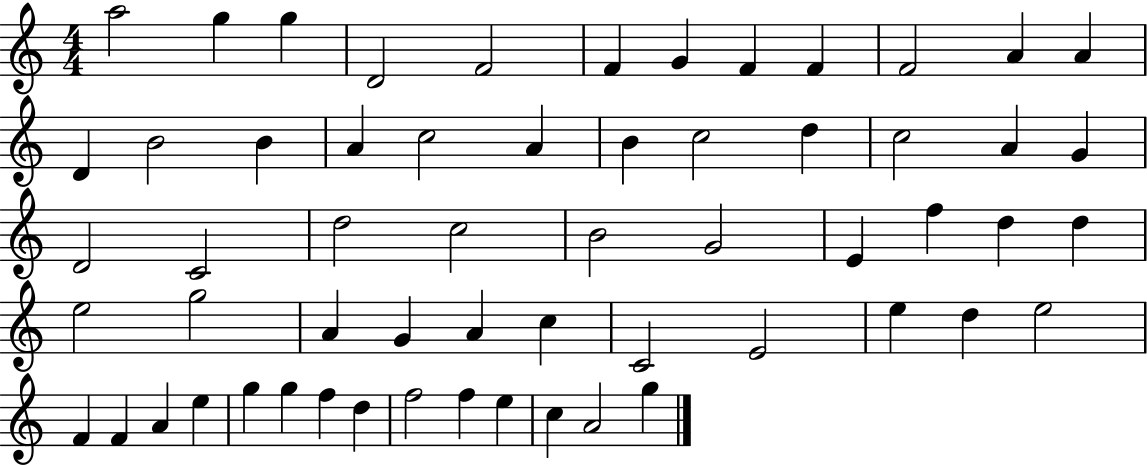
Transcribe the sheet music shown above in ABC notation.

X:1
T:
M:4/4
L:1/8
K:C
a4 g2 g2 | D4 F4 | F2 G2 F2 F2 | F4 A2 A2 |
D2 B4 B2 | A2 c4 A2 | B2 c4 d2 | c4 A2 G2 |
D4 C4 | d4 c4 | B4 G4 | E2 f2 d2 d2 |
e4 g4 | A2 G2 A2 c2 | C4 E4 | e2 d2 e4 |
F2 F2 A2 e2 | g2 g2 f2 d2 | f4 f2 e2 | c2 A4 g2 |]